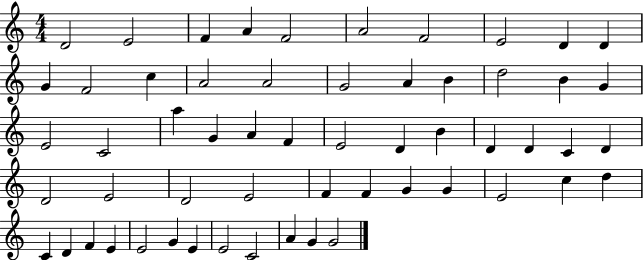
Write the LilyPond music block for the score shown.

{
  \clef treble
  \numericTimeSignature
  \time 4/4
  \key c \major
  d'2 e'2 | f'4 a'4 f'2 | a'2 f'2 | e'2 d'4 d'4 | \break g'4 f'2 c''4 | a'2 a'2 | g'2 a'4 b'4 | d''2 b'4 g'4 | \break e'2 c'2 | a''4 g'4 a'4 f'4 | e'2 d'4 b'4 | d'4 d'4 c'4 d'4 | \break d'2 e'2 | d'2 e'2 | f'4 f'4 g'4 g'4 | e'2 c''4 d''4 | \break c'4 d'4 f'4 e'4 | e'2 g'4 e'4 | e'2 c'2 | a'4 g'4 g'2 | \break \bar "|."
}